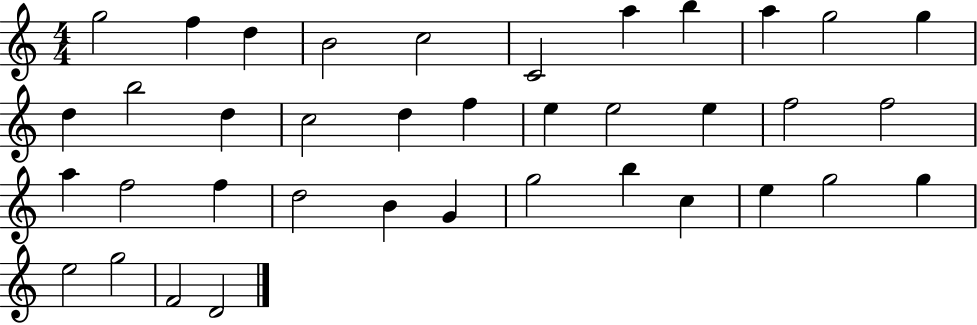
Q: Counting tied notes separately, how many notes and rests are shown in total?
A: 38